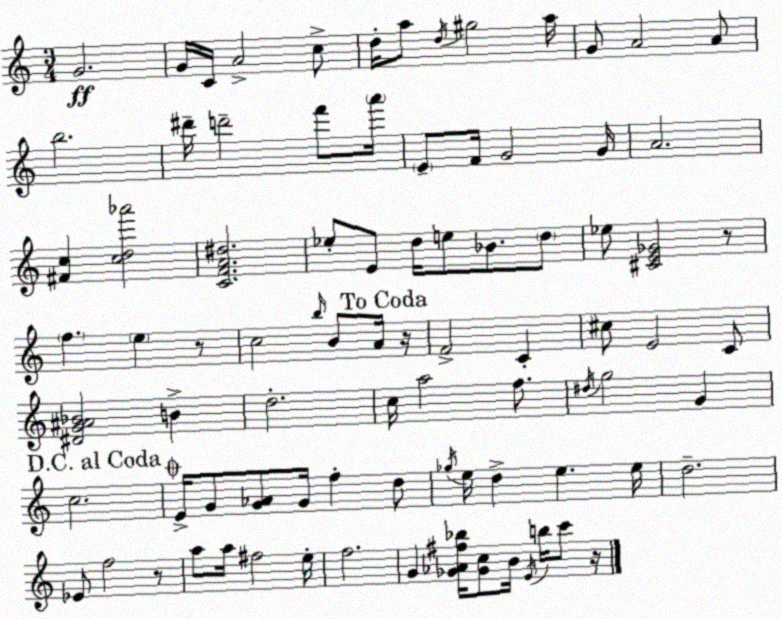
X:1
T:
M:3/4
L:1/8
K:Am
!ff!G6 | G/2 C/2 !accent!A4 !accent!c | .d/2 a {/d/2} ^g4 a/2 | G A4 A |
b6 | !tenuto!^d'/2 !tenuto!=d'4 f' a'/2 | !tenuto!E F/2 G4 G/2 | A6 |
[^Fc]2 [cd_a']4 | [CFA^d]6 | ._e =E d/2 =e _B3/2 d | _e [^C=E_G]4 z |
f3 e2 z | c4 {b/2} B A/2 z/2 "^To Coda"| !accent!F4 .C2 | ^c E4 =C |
[^DG^A_B]4 !accent!=B2 | .d6 | c/2 a4 f3/2 | {/^d/2} g4 G2 |
c6 "^D.C. al Coda"| !coda!!accent!E/2 G [G_A] G/2 .f2 d | {/_g/2} e/2 !accent!d2 e3 e/2 | !tenuto!d6 |
_E f4 z | a a/2 ^f4 .e/2 | f6 | G2 [_G_A^f_b]/2 [_Gc] =B/2 {/E/2} =b/2 c' z/2 |]